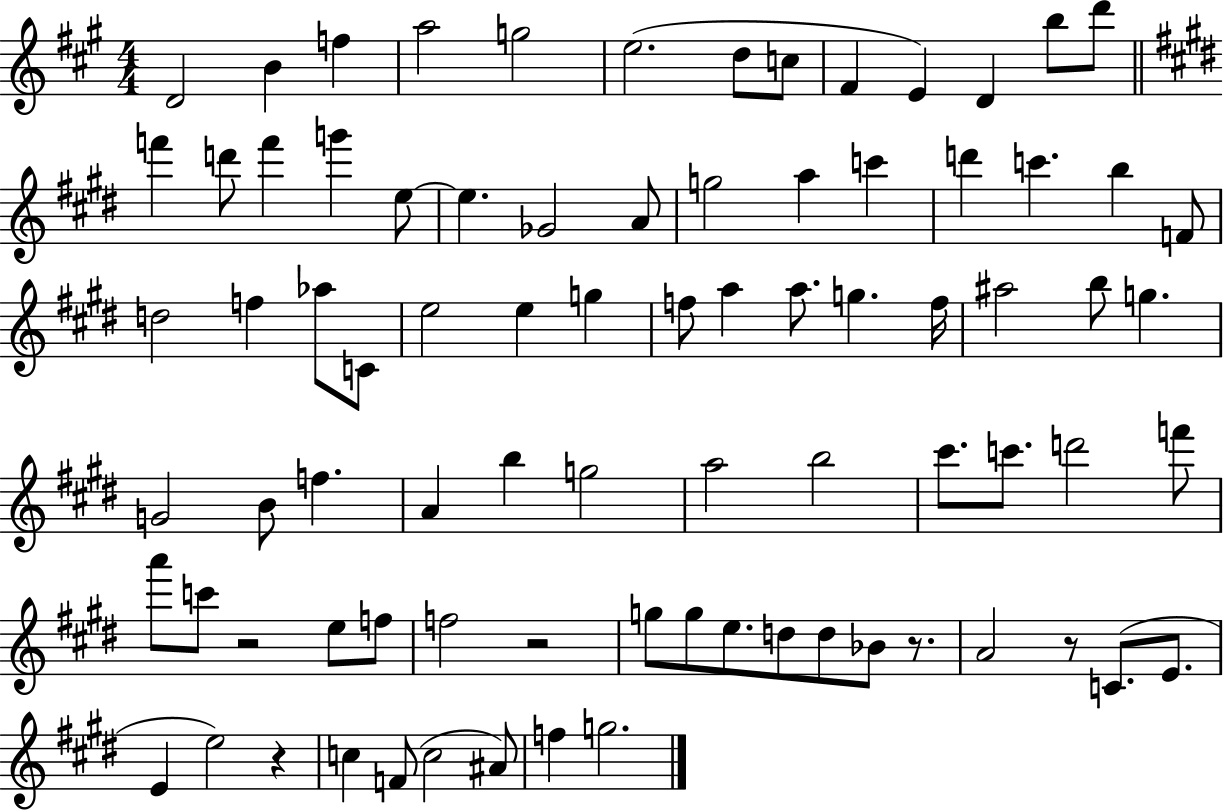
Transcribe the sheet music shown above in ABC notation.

X:1
T:
M:4/4
L:1/8
K:A
D4 B2 =f2 | a4 =g4 | (e6 d =c | F2 E2) D2 b d' ||
K:E
=f'2 =d' =f'2 =g'2 e- | e3 _G4 A | =g4 a2 =c'2 | =d'2 =c'3 b2 =F |
=d4 =f2 _a =C | e4 e2 =g2 | =f a2 a3/2 =g3 =f/2 | ^a4 b =g3 |
=G4 B =f3 | A2 b2 =g4 | a4 b4 | c'3/2 =c'3/2 =d'4 =f' |
a' =c' z4 e =f | =f4 z4 | =g =g e3/2 =d =d _B z3/2 | A4 z (=C3/2 E3/2 |
E2 e4) z2 | =c2 (=F =c4 ^A) | =f2 =g6 |]